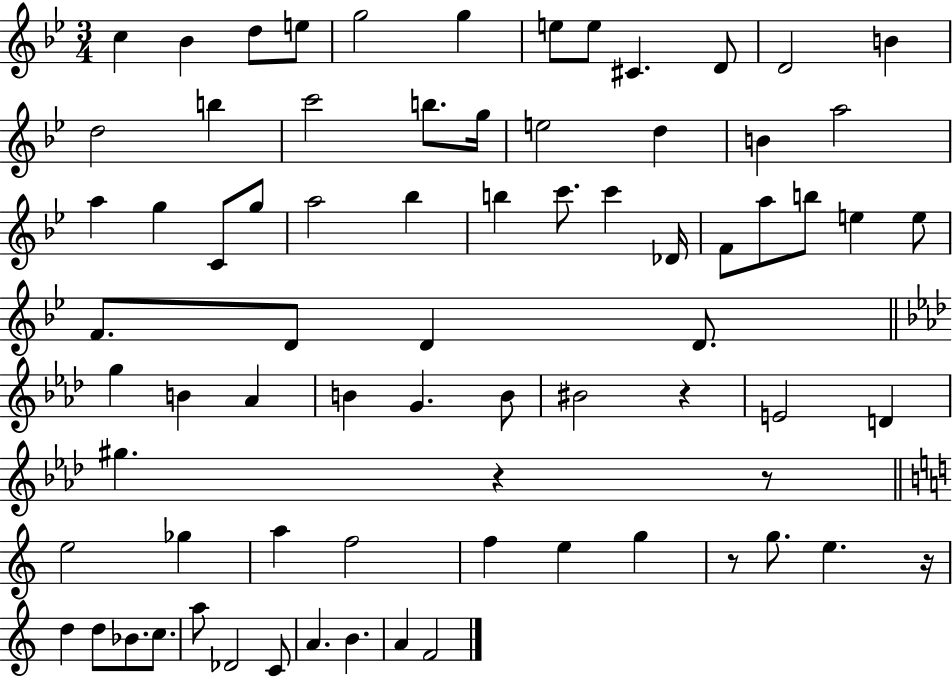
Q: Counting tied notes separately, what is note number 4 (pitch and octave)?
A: E5